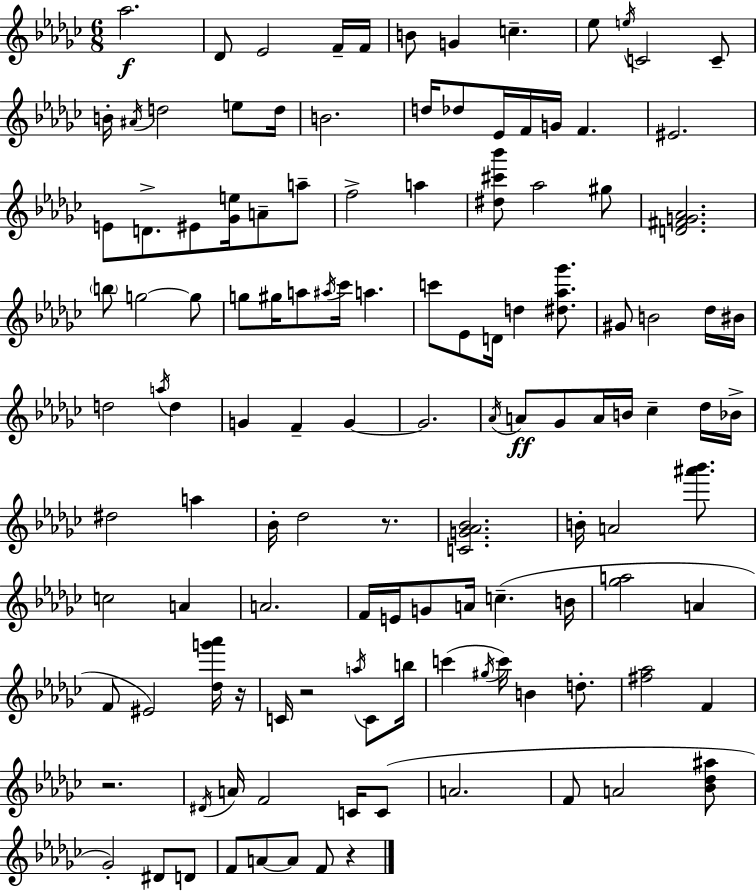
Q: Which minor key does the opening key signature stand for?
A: Eb minor